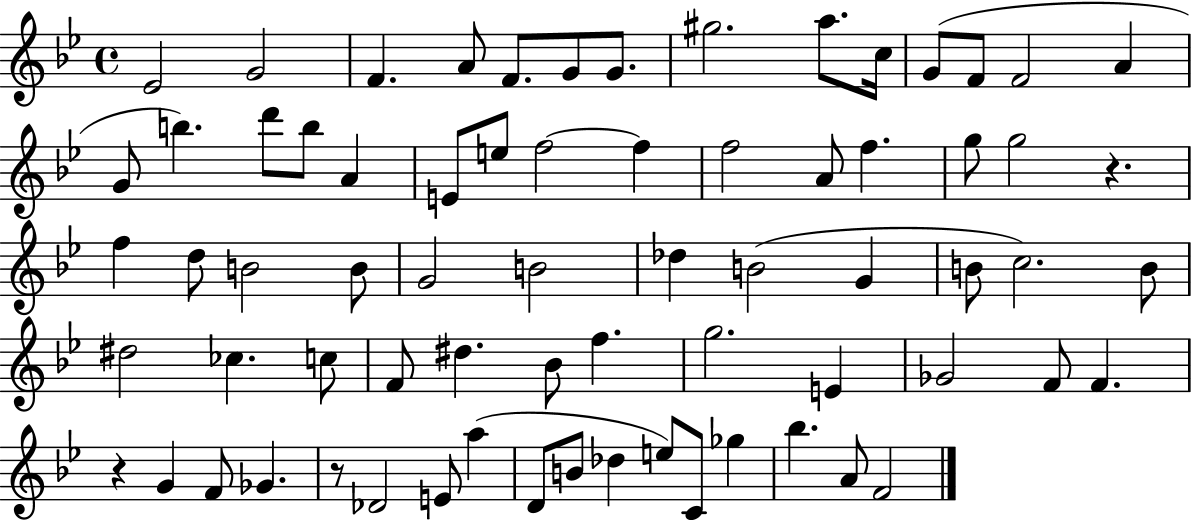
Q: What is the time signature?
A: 4/4